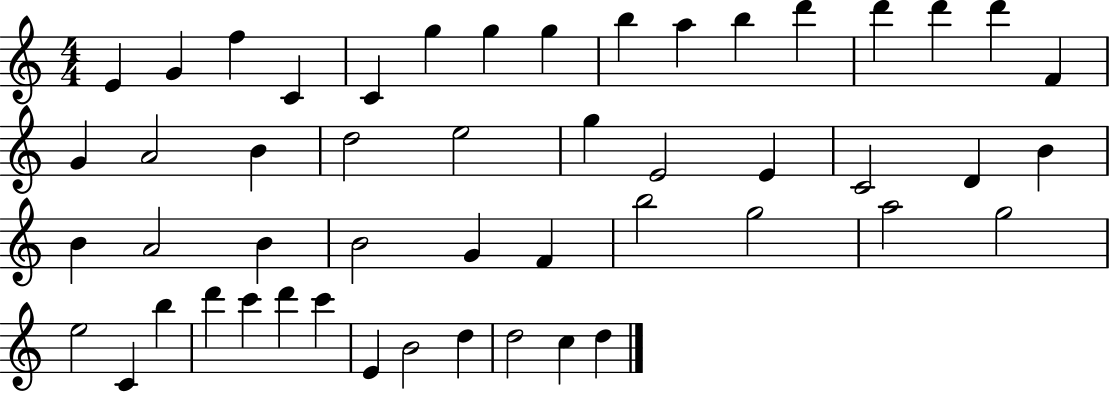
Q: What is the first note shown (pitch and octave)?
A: E4